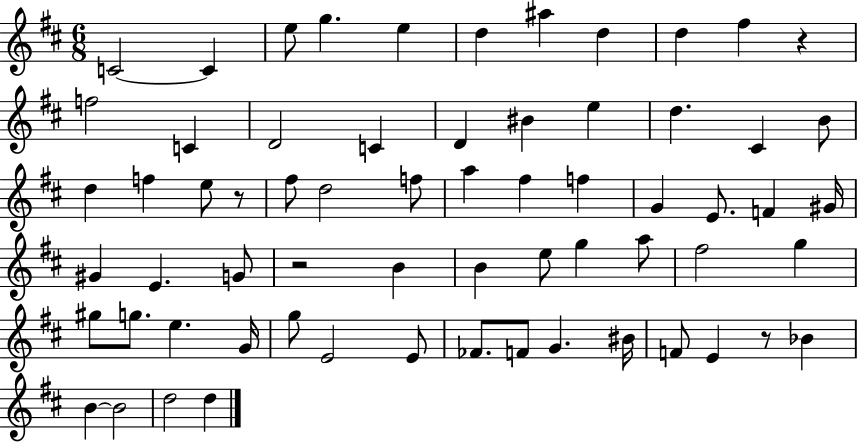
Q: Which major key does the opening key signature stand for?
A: D major